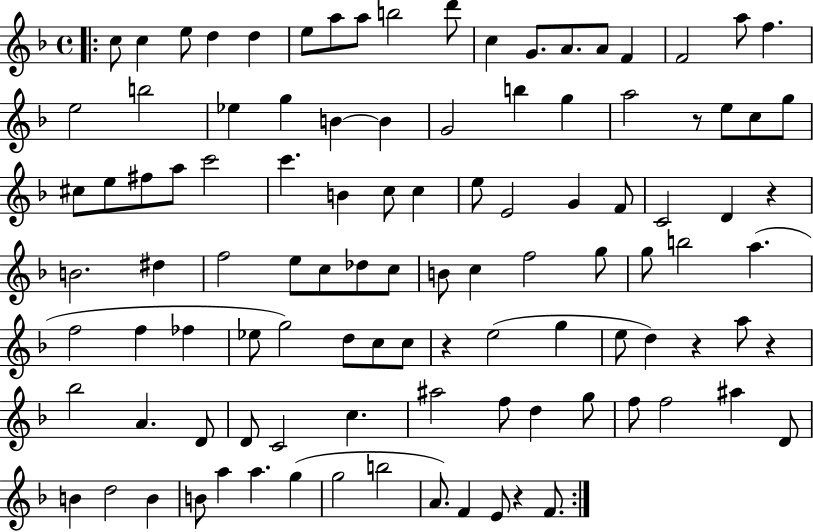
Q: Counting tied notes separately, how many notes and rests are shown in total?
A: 106